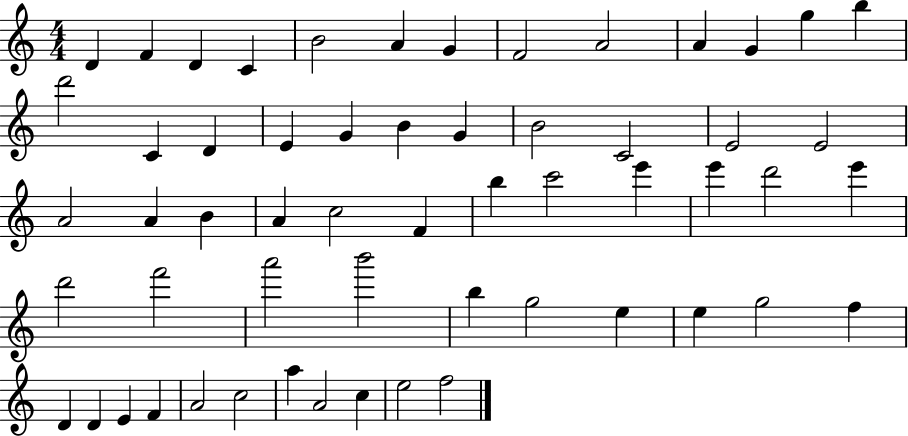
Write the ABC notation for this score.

X:1
T:
M:4/4
L:1/8
K:C
D2 F2 D2 C2 | B4 A2 G2 | F4 A4 | A2 G2 g2 b2 |
d'4 C2 D2 | E2 G2 B2 G2 | B4 C4 | E4 E4 |
A4 A2 B2 | A2 c4 F2 | b2 c'4 e'2 | e'2 d'4 e'2 |
d'4 f'4 | a'4 b'4 | b2 g4 e2 | e2 g4 f2 |
D2 D2 E2 F2 | A4 c4 | a2 A4 c2 | e4 f4 |]